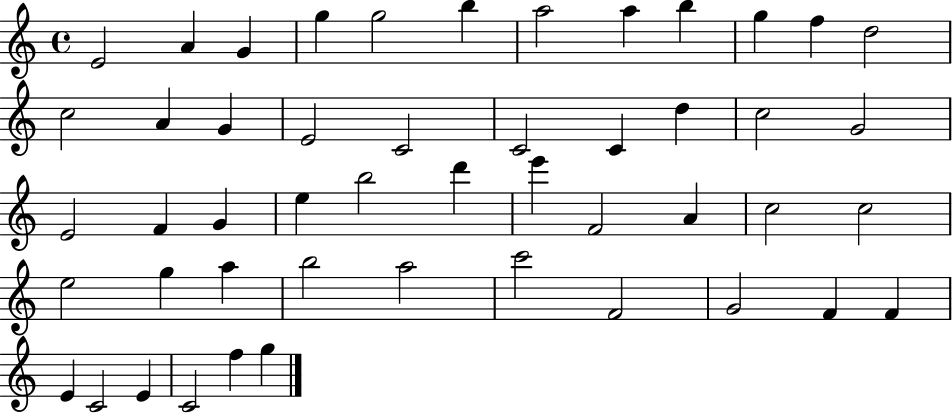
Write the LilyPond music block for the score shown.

{
  \clef treble
  \time 4/4
  \defaultTimeSignature
  \key c \major
  e'2 a'4 g'4 | g''4 g''2 b''4 | a''2 a''4 b''4 | g''4 f''4 d''2 | \break c''2 a'4 g'4 | e'2 c'2 | c'2 c'4 d''4 | c''2 g'2 | \break e'2 f'4 g'4 | e''4 b''2 d'''4 | e'''4 f'2 a'4 | c''2 c''2 | \break e''2 g''4 a''4 | b''2 a''2 | c'''2 f'2 | g'2 f'4 f'4 | \break e'4 c'2 e'4 | c'2 f''4 g''4 | \bar "|."
}